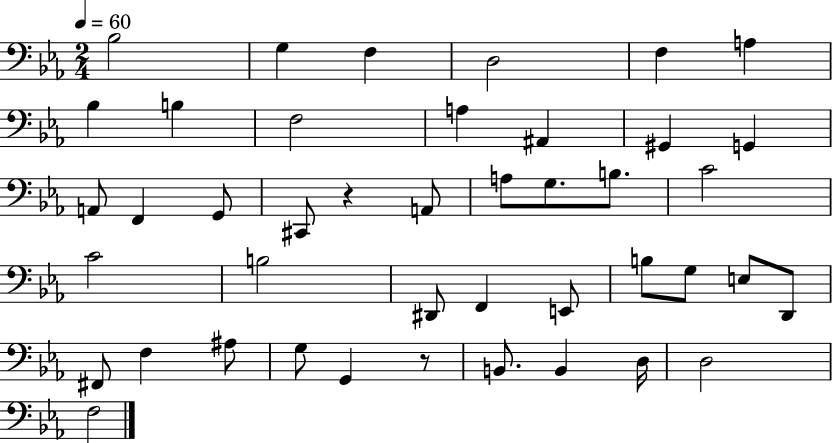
Bb3/h G3/q F3/q D3/h F3/q A3/q Bb3/q B3/q F3/h A3/q A#2/q G#2/q G2/q A2/e F2/q G2/e C#2/e R/q A2/e A3/e G3/e. B3/e. C4/h C4/h B3/h D#2/e F2/q E2/e B3/e G3/e E3/e D2/e F#2/e F3/q A#3/e G3/e G2/q R/e B2/e. B2/q D3/s D3/h F3/h